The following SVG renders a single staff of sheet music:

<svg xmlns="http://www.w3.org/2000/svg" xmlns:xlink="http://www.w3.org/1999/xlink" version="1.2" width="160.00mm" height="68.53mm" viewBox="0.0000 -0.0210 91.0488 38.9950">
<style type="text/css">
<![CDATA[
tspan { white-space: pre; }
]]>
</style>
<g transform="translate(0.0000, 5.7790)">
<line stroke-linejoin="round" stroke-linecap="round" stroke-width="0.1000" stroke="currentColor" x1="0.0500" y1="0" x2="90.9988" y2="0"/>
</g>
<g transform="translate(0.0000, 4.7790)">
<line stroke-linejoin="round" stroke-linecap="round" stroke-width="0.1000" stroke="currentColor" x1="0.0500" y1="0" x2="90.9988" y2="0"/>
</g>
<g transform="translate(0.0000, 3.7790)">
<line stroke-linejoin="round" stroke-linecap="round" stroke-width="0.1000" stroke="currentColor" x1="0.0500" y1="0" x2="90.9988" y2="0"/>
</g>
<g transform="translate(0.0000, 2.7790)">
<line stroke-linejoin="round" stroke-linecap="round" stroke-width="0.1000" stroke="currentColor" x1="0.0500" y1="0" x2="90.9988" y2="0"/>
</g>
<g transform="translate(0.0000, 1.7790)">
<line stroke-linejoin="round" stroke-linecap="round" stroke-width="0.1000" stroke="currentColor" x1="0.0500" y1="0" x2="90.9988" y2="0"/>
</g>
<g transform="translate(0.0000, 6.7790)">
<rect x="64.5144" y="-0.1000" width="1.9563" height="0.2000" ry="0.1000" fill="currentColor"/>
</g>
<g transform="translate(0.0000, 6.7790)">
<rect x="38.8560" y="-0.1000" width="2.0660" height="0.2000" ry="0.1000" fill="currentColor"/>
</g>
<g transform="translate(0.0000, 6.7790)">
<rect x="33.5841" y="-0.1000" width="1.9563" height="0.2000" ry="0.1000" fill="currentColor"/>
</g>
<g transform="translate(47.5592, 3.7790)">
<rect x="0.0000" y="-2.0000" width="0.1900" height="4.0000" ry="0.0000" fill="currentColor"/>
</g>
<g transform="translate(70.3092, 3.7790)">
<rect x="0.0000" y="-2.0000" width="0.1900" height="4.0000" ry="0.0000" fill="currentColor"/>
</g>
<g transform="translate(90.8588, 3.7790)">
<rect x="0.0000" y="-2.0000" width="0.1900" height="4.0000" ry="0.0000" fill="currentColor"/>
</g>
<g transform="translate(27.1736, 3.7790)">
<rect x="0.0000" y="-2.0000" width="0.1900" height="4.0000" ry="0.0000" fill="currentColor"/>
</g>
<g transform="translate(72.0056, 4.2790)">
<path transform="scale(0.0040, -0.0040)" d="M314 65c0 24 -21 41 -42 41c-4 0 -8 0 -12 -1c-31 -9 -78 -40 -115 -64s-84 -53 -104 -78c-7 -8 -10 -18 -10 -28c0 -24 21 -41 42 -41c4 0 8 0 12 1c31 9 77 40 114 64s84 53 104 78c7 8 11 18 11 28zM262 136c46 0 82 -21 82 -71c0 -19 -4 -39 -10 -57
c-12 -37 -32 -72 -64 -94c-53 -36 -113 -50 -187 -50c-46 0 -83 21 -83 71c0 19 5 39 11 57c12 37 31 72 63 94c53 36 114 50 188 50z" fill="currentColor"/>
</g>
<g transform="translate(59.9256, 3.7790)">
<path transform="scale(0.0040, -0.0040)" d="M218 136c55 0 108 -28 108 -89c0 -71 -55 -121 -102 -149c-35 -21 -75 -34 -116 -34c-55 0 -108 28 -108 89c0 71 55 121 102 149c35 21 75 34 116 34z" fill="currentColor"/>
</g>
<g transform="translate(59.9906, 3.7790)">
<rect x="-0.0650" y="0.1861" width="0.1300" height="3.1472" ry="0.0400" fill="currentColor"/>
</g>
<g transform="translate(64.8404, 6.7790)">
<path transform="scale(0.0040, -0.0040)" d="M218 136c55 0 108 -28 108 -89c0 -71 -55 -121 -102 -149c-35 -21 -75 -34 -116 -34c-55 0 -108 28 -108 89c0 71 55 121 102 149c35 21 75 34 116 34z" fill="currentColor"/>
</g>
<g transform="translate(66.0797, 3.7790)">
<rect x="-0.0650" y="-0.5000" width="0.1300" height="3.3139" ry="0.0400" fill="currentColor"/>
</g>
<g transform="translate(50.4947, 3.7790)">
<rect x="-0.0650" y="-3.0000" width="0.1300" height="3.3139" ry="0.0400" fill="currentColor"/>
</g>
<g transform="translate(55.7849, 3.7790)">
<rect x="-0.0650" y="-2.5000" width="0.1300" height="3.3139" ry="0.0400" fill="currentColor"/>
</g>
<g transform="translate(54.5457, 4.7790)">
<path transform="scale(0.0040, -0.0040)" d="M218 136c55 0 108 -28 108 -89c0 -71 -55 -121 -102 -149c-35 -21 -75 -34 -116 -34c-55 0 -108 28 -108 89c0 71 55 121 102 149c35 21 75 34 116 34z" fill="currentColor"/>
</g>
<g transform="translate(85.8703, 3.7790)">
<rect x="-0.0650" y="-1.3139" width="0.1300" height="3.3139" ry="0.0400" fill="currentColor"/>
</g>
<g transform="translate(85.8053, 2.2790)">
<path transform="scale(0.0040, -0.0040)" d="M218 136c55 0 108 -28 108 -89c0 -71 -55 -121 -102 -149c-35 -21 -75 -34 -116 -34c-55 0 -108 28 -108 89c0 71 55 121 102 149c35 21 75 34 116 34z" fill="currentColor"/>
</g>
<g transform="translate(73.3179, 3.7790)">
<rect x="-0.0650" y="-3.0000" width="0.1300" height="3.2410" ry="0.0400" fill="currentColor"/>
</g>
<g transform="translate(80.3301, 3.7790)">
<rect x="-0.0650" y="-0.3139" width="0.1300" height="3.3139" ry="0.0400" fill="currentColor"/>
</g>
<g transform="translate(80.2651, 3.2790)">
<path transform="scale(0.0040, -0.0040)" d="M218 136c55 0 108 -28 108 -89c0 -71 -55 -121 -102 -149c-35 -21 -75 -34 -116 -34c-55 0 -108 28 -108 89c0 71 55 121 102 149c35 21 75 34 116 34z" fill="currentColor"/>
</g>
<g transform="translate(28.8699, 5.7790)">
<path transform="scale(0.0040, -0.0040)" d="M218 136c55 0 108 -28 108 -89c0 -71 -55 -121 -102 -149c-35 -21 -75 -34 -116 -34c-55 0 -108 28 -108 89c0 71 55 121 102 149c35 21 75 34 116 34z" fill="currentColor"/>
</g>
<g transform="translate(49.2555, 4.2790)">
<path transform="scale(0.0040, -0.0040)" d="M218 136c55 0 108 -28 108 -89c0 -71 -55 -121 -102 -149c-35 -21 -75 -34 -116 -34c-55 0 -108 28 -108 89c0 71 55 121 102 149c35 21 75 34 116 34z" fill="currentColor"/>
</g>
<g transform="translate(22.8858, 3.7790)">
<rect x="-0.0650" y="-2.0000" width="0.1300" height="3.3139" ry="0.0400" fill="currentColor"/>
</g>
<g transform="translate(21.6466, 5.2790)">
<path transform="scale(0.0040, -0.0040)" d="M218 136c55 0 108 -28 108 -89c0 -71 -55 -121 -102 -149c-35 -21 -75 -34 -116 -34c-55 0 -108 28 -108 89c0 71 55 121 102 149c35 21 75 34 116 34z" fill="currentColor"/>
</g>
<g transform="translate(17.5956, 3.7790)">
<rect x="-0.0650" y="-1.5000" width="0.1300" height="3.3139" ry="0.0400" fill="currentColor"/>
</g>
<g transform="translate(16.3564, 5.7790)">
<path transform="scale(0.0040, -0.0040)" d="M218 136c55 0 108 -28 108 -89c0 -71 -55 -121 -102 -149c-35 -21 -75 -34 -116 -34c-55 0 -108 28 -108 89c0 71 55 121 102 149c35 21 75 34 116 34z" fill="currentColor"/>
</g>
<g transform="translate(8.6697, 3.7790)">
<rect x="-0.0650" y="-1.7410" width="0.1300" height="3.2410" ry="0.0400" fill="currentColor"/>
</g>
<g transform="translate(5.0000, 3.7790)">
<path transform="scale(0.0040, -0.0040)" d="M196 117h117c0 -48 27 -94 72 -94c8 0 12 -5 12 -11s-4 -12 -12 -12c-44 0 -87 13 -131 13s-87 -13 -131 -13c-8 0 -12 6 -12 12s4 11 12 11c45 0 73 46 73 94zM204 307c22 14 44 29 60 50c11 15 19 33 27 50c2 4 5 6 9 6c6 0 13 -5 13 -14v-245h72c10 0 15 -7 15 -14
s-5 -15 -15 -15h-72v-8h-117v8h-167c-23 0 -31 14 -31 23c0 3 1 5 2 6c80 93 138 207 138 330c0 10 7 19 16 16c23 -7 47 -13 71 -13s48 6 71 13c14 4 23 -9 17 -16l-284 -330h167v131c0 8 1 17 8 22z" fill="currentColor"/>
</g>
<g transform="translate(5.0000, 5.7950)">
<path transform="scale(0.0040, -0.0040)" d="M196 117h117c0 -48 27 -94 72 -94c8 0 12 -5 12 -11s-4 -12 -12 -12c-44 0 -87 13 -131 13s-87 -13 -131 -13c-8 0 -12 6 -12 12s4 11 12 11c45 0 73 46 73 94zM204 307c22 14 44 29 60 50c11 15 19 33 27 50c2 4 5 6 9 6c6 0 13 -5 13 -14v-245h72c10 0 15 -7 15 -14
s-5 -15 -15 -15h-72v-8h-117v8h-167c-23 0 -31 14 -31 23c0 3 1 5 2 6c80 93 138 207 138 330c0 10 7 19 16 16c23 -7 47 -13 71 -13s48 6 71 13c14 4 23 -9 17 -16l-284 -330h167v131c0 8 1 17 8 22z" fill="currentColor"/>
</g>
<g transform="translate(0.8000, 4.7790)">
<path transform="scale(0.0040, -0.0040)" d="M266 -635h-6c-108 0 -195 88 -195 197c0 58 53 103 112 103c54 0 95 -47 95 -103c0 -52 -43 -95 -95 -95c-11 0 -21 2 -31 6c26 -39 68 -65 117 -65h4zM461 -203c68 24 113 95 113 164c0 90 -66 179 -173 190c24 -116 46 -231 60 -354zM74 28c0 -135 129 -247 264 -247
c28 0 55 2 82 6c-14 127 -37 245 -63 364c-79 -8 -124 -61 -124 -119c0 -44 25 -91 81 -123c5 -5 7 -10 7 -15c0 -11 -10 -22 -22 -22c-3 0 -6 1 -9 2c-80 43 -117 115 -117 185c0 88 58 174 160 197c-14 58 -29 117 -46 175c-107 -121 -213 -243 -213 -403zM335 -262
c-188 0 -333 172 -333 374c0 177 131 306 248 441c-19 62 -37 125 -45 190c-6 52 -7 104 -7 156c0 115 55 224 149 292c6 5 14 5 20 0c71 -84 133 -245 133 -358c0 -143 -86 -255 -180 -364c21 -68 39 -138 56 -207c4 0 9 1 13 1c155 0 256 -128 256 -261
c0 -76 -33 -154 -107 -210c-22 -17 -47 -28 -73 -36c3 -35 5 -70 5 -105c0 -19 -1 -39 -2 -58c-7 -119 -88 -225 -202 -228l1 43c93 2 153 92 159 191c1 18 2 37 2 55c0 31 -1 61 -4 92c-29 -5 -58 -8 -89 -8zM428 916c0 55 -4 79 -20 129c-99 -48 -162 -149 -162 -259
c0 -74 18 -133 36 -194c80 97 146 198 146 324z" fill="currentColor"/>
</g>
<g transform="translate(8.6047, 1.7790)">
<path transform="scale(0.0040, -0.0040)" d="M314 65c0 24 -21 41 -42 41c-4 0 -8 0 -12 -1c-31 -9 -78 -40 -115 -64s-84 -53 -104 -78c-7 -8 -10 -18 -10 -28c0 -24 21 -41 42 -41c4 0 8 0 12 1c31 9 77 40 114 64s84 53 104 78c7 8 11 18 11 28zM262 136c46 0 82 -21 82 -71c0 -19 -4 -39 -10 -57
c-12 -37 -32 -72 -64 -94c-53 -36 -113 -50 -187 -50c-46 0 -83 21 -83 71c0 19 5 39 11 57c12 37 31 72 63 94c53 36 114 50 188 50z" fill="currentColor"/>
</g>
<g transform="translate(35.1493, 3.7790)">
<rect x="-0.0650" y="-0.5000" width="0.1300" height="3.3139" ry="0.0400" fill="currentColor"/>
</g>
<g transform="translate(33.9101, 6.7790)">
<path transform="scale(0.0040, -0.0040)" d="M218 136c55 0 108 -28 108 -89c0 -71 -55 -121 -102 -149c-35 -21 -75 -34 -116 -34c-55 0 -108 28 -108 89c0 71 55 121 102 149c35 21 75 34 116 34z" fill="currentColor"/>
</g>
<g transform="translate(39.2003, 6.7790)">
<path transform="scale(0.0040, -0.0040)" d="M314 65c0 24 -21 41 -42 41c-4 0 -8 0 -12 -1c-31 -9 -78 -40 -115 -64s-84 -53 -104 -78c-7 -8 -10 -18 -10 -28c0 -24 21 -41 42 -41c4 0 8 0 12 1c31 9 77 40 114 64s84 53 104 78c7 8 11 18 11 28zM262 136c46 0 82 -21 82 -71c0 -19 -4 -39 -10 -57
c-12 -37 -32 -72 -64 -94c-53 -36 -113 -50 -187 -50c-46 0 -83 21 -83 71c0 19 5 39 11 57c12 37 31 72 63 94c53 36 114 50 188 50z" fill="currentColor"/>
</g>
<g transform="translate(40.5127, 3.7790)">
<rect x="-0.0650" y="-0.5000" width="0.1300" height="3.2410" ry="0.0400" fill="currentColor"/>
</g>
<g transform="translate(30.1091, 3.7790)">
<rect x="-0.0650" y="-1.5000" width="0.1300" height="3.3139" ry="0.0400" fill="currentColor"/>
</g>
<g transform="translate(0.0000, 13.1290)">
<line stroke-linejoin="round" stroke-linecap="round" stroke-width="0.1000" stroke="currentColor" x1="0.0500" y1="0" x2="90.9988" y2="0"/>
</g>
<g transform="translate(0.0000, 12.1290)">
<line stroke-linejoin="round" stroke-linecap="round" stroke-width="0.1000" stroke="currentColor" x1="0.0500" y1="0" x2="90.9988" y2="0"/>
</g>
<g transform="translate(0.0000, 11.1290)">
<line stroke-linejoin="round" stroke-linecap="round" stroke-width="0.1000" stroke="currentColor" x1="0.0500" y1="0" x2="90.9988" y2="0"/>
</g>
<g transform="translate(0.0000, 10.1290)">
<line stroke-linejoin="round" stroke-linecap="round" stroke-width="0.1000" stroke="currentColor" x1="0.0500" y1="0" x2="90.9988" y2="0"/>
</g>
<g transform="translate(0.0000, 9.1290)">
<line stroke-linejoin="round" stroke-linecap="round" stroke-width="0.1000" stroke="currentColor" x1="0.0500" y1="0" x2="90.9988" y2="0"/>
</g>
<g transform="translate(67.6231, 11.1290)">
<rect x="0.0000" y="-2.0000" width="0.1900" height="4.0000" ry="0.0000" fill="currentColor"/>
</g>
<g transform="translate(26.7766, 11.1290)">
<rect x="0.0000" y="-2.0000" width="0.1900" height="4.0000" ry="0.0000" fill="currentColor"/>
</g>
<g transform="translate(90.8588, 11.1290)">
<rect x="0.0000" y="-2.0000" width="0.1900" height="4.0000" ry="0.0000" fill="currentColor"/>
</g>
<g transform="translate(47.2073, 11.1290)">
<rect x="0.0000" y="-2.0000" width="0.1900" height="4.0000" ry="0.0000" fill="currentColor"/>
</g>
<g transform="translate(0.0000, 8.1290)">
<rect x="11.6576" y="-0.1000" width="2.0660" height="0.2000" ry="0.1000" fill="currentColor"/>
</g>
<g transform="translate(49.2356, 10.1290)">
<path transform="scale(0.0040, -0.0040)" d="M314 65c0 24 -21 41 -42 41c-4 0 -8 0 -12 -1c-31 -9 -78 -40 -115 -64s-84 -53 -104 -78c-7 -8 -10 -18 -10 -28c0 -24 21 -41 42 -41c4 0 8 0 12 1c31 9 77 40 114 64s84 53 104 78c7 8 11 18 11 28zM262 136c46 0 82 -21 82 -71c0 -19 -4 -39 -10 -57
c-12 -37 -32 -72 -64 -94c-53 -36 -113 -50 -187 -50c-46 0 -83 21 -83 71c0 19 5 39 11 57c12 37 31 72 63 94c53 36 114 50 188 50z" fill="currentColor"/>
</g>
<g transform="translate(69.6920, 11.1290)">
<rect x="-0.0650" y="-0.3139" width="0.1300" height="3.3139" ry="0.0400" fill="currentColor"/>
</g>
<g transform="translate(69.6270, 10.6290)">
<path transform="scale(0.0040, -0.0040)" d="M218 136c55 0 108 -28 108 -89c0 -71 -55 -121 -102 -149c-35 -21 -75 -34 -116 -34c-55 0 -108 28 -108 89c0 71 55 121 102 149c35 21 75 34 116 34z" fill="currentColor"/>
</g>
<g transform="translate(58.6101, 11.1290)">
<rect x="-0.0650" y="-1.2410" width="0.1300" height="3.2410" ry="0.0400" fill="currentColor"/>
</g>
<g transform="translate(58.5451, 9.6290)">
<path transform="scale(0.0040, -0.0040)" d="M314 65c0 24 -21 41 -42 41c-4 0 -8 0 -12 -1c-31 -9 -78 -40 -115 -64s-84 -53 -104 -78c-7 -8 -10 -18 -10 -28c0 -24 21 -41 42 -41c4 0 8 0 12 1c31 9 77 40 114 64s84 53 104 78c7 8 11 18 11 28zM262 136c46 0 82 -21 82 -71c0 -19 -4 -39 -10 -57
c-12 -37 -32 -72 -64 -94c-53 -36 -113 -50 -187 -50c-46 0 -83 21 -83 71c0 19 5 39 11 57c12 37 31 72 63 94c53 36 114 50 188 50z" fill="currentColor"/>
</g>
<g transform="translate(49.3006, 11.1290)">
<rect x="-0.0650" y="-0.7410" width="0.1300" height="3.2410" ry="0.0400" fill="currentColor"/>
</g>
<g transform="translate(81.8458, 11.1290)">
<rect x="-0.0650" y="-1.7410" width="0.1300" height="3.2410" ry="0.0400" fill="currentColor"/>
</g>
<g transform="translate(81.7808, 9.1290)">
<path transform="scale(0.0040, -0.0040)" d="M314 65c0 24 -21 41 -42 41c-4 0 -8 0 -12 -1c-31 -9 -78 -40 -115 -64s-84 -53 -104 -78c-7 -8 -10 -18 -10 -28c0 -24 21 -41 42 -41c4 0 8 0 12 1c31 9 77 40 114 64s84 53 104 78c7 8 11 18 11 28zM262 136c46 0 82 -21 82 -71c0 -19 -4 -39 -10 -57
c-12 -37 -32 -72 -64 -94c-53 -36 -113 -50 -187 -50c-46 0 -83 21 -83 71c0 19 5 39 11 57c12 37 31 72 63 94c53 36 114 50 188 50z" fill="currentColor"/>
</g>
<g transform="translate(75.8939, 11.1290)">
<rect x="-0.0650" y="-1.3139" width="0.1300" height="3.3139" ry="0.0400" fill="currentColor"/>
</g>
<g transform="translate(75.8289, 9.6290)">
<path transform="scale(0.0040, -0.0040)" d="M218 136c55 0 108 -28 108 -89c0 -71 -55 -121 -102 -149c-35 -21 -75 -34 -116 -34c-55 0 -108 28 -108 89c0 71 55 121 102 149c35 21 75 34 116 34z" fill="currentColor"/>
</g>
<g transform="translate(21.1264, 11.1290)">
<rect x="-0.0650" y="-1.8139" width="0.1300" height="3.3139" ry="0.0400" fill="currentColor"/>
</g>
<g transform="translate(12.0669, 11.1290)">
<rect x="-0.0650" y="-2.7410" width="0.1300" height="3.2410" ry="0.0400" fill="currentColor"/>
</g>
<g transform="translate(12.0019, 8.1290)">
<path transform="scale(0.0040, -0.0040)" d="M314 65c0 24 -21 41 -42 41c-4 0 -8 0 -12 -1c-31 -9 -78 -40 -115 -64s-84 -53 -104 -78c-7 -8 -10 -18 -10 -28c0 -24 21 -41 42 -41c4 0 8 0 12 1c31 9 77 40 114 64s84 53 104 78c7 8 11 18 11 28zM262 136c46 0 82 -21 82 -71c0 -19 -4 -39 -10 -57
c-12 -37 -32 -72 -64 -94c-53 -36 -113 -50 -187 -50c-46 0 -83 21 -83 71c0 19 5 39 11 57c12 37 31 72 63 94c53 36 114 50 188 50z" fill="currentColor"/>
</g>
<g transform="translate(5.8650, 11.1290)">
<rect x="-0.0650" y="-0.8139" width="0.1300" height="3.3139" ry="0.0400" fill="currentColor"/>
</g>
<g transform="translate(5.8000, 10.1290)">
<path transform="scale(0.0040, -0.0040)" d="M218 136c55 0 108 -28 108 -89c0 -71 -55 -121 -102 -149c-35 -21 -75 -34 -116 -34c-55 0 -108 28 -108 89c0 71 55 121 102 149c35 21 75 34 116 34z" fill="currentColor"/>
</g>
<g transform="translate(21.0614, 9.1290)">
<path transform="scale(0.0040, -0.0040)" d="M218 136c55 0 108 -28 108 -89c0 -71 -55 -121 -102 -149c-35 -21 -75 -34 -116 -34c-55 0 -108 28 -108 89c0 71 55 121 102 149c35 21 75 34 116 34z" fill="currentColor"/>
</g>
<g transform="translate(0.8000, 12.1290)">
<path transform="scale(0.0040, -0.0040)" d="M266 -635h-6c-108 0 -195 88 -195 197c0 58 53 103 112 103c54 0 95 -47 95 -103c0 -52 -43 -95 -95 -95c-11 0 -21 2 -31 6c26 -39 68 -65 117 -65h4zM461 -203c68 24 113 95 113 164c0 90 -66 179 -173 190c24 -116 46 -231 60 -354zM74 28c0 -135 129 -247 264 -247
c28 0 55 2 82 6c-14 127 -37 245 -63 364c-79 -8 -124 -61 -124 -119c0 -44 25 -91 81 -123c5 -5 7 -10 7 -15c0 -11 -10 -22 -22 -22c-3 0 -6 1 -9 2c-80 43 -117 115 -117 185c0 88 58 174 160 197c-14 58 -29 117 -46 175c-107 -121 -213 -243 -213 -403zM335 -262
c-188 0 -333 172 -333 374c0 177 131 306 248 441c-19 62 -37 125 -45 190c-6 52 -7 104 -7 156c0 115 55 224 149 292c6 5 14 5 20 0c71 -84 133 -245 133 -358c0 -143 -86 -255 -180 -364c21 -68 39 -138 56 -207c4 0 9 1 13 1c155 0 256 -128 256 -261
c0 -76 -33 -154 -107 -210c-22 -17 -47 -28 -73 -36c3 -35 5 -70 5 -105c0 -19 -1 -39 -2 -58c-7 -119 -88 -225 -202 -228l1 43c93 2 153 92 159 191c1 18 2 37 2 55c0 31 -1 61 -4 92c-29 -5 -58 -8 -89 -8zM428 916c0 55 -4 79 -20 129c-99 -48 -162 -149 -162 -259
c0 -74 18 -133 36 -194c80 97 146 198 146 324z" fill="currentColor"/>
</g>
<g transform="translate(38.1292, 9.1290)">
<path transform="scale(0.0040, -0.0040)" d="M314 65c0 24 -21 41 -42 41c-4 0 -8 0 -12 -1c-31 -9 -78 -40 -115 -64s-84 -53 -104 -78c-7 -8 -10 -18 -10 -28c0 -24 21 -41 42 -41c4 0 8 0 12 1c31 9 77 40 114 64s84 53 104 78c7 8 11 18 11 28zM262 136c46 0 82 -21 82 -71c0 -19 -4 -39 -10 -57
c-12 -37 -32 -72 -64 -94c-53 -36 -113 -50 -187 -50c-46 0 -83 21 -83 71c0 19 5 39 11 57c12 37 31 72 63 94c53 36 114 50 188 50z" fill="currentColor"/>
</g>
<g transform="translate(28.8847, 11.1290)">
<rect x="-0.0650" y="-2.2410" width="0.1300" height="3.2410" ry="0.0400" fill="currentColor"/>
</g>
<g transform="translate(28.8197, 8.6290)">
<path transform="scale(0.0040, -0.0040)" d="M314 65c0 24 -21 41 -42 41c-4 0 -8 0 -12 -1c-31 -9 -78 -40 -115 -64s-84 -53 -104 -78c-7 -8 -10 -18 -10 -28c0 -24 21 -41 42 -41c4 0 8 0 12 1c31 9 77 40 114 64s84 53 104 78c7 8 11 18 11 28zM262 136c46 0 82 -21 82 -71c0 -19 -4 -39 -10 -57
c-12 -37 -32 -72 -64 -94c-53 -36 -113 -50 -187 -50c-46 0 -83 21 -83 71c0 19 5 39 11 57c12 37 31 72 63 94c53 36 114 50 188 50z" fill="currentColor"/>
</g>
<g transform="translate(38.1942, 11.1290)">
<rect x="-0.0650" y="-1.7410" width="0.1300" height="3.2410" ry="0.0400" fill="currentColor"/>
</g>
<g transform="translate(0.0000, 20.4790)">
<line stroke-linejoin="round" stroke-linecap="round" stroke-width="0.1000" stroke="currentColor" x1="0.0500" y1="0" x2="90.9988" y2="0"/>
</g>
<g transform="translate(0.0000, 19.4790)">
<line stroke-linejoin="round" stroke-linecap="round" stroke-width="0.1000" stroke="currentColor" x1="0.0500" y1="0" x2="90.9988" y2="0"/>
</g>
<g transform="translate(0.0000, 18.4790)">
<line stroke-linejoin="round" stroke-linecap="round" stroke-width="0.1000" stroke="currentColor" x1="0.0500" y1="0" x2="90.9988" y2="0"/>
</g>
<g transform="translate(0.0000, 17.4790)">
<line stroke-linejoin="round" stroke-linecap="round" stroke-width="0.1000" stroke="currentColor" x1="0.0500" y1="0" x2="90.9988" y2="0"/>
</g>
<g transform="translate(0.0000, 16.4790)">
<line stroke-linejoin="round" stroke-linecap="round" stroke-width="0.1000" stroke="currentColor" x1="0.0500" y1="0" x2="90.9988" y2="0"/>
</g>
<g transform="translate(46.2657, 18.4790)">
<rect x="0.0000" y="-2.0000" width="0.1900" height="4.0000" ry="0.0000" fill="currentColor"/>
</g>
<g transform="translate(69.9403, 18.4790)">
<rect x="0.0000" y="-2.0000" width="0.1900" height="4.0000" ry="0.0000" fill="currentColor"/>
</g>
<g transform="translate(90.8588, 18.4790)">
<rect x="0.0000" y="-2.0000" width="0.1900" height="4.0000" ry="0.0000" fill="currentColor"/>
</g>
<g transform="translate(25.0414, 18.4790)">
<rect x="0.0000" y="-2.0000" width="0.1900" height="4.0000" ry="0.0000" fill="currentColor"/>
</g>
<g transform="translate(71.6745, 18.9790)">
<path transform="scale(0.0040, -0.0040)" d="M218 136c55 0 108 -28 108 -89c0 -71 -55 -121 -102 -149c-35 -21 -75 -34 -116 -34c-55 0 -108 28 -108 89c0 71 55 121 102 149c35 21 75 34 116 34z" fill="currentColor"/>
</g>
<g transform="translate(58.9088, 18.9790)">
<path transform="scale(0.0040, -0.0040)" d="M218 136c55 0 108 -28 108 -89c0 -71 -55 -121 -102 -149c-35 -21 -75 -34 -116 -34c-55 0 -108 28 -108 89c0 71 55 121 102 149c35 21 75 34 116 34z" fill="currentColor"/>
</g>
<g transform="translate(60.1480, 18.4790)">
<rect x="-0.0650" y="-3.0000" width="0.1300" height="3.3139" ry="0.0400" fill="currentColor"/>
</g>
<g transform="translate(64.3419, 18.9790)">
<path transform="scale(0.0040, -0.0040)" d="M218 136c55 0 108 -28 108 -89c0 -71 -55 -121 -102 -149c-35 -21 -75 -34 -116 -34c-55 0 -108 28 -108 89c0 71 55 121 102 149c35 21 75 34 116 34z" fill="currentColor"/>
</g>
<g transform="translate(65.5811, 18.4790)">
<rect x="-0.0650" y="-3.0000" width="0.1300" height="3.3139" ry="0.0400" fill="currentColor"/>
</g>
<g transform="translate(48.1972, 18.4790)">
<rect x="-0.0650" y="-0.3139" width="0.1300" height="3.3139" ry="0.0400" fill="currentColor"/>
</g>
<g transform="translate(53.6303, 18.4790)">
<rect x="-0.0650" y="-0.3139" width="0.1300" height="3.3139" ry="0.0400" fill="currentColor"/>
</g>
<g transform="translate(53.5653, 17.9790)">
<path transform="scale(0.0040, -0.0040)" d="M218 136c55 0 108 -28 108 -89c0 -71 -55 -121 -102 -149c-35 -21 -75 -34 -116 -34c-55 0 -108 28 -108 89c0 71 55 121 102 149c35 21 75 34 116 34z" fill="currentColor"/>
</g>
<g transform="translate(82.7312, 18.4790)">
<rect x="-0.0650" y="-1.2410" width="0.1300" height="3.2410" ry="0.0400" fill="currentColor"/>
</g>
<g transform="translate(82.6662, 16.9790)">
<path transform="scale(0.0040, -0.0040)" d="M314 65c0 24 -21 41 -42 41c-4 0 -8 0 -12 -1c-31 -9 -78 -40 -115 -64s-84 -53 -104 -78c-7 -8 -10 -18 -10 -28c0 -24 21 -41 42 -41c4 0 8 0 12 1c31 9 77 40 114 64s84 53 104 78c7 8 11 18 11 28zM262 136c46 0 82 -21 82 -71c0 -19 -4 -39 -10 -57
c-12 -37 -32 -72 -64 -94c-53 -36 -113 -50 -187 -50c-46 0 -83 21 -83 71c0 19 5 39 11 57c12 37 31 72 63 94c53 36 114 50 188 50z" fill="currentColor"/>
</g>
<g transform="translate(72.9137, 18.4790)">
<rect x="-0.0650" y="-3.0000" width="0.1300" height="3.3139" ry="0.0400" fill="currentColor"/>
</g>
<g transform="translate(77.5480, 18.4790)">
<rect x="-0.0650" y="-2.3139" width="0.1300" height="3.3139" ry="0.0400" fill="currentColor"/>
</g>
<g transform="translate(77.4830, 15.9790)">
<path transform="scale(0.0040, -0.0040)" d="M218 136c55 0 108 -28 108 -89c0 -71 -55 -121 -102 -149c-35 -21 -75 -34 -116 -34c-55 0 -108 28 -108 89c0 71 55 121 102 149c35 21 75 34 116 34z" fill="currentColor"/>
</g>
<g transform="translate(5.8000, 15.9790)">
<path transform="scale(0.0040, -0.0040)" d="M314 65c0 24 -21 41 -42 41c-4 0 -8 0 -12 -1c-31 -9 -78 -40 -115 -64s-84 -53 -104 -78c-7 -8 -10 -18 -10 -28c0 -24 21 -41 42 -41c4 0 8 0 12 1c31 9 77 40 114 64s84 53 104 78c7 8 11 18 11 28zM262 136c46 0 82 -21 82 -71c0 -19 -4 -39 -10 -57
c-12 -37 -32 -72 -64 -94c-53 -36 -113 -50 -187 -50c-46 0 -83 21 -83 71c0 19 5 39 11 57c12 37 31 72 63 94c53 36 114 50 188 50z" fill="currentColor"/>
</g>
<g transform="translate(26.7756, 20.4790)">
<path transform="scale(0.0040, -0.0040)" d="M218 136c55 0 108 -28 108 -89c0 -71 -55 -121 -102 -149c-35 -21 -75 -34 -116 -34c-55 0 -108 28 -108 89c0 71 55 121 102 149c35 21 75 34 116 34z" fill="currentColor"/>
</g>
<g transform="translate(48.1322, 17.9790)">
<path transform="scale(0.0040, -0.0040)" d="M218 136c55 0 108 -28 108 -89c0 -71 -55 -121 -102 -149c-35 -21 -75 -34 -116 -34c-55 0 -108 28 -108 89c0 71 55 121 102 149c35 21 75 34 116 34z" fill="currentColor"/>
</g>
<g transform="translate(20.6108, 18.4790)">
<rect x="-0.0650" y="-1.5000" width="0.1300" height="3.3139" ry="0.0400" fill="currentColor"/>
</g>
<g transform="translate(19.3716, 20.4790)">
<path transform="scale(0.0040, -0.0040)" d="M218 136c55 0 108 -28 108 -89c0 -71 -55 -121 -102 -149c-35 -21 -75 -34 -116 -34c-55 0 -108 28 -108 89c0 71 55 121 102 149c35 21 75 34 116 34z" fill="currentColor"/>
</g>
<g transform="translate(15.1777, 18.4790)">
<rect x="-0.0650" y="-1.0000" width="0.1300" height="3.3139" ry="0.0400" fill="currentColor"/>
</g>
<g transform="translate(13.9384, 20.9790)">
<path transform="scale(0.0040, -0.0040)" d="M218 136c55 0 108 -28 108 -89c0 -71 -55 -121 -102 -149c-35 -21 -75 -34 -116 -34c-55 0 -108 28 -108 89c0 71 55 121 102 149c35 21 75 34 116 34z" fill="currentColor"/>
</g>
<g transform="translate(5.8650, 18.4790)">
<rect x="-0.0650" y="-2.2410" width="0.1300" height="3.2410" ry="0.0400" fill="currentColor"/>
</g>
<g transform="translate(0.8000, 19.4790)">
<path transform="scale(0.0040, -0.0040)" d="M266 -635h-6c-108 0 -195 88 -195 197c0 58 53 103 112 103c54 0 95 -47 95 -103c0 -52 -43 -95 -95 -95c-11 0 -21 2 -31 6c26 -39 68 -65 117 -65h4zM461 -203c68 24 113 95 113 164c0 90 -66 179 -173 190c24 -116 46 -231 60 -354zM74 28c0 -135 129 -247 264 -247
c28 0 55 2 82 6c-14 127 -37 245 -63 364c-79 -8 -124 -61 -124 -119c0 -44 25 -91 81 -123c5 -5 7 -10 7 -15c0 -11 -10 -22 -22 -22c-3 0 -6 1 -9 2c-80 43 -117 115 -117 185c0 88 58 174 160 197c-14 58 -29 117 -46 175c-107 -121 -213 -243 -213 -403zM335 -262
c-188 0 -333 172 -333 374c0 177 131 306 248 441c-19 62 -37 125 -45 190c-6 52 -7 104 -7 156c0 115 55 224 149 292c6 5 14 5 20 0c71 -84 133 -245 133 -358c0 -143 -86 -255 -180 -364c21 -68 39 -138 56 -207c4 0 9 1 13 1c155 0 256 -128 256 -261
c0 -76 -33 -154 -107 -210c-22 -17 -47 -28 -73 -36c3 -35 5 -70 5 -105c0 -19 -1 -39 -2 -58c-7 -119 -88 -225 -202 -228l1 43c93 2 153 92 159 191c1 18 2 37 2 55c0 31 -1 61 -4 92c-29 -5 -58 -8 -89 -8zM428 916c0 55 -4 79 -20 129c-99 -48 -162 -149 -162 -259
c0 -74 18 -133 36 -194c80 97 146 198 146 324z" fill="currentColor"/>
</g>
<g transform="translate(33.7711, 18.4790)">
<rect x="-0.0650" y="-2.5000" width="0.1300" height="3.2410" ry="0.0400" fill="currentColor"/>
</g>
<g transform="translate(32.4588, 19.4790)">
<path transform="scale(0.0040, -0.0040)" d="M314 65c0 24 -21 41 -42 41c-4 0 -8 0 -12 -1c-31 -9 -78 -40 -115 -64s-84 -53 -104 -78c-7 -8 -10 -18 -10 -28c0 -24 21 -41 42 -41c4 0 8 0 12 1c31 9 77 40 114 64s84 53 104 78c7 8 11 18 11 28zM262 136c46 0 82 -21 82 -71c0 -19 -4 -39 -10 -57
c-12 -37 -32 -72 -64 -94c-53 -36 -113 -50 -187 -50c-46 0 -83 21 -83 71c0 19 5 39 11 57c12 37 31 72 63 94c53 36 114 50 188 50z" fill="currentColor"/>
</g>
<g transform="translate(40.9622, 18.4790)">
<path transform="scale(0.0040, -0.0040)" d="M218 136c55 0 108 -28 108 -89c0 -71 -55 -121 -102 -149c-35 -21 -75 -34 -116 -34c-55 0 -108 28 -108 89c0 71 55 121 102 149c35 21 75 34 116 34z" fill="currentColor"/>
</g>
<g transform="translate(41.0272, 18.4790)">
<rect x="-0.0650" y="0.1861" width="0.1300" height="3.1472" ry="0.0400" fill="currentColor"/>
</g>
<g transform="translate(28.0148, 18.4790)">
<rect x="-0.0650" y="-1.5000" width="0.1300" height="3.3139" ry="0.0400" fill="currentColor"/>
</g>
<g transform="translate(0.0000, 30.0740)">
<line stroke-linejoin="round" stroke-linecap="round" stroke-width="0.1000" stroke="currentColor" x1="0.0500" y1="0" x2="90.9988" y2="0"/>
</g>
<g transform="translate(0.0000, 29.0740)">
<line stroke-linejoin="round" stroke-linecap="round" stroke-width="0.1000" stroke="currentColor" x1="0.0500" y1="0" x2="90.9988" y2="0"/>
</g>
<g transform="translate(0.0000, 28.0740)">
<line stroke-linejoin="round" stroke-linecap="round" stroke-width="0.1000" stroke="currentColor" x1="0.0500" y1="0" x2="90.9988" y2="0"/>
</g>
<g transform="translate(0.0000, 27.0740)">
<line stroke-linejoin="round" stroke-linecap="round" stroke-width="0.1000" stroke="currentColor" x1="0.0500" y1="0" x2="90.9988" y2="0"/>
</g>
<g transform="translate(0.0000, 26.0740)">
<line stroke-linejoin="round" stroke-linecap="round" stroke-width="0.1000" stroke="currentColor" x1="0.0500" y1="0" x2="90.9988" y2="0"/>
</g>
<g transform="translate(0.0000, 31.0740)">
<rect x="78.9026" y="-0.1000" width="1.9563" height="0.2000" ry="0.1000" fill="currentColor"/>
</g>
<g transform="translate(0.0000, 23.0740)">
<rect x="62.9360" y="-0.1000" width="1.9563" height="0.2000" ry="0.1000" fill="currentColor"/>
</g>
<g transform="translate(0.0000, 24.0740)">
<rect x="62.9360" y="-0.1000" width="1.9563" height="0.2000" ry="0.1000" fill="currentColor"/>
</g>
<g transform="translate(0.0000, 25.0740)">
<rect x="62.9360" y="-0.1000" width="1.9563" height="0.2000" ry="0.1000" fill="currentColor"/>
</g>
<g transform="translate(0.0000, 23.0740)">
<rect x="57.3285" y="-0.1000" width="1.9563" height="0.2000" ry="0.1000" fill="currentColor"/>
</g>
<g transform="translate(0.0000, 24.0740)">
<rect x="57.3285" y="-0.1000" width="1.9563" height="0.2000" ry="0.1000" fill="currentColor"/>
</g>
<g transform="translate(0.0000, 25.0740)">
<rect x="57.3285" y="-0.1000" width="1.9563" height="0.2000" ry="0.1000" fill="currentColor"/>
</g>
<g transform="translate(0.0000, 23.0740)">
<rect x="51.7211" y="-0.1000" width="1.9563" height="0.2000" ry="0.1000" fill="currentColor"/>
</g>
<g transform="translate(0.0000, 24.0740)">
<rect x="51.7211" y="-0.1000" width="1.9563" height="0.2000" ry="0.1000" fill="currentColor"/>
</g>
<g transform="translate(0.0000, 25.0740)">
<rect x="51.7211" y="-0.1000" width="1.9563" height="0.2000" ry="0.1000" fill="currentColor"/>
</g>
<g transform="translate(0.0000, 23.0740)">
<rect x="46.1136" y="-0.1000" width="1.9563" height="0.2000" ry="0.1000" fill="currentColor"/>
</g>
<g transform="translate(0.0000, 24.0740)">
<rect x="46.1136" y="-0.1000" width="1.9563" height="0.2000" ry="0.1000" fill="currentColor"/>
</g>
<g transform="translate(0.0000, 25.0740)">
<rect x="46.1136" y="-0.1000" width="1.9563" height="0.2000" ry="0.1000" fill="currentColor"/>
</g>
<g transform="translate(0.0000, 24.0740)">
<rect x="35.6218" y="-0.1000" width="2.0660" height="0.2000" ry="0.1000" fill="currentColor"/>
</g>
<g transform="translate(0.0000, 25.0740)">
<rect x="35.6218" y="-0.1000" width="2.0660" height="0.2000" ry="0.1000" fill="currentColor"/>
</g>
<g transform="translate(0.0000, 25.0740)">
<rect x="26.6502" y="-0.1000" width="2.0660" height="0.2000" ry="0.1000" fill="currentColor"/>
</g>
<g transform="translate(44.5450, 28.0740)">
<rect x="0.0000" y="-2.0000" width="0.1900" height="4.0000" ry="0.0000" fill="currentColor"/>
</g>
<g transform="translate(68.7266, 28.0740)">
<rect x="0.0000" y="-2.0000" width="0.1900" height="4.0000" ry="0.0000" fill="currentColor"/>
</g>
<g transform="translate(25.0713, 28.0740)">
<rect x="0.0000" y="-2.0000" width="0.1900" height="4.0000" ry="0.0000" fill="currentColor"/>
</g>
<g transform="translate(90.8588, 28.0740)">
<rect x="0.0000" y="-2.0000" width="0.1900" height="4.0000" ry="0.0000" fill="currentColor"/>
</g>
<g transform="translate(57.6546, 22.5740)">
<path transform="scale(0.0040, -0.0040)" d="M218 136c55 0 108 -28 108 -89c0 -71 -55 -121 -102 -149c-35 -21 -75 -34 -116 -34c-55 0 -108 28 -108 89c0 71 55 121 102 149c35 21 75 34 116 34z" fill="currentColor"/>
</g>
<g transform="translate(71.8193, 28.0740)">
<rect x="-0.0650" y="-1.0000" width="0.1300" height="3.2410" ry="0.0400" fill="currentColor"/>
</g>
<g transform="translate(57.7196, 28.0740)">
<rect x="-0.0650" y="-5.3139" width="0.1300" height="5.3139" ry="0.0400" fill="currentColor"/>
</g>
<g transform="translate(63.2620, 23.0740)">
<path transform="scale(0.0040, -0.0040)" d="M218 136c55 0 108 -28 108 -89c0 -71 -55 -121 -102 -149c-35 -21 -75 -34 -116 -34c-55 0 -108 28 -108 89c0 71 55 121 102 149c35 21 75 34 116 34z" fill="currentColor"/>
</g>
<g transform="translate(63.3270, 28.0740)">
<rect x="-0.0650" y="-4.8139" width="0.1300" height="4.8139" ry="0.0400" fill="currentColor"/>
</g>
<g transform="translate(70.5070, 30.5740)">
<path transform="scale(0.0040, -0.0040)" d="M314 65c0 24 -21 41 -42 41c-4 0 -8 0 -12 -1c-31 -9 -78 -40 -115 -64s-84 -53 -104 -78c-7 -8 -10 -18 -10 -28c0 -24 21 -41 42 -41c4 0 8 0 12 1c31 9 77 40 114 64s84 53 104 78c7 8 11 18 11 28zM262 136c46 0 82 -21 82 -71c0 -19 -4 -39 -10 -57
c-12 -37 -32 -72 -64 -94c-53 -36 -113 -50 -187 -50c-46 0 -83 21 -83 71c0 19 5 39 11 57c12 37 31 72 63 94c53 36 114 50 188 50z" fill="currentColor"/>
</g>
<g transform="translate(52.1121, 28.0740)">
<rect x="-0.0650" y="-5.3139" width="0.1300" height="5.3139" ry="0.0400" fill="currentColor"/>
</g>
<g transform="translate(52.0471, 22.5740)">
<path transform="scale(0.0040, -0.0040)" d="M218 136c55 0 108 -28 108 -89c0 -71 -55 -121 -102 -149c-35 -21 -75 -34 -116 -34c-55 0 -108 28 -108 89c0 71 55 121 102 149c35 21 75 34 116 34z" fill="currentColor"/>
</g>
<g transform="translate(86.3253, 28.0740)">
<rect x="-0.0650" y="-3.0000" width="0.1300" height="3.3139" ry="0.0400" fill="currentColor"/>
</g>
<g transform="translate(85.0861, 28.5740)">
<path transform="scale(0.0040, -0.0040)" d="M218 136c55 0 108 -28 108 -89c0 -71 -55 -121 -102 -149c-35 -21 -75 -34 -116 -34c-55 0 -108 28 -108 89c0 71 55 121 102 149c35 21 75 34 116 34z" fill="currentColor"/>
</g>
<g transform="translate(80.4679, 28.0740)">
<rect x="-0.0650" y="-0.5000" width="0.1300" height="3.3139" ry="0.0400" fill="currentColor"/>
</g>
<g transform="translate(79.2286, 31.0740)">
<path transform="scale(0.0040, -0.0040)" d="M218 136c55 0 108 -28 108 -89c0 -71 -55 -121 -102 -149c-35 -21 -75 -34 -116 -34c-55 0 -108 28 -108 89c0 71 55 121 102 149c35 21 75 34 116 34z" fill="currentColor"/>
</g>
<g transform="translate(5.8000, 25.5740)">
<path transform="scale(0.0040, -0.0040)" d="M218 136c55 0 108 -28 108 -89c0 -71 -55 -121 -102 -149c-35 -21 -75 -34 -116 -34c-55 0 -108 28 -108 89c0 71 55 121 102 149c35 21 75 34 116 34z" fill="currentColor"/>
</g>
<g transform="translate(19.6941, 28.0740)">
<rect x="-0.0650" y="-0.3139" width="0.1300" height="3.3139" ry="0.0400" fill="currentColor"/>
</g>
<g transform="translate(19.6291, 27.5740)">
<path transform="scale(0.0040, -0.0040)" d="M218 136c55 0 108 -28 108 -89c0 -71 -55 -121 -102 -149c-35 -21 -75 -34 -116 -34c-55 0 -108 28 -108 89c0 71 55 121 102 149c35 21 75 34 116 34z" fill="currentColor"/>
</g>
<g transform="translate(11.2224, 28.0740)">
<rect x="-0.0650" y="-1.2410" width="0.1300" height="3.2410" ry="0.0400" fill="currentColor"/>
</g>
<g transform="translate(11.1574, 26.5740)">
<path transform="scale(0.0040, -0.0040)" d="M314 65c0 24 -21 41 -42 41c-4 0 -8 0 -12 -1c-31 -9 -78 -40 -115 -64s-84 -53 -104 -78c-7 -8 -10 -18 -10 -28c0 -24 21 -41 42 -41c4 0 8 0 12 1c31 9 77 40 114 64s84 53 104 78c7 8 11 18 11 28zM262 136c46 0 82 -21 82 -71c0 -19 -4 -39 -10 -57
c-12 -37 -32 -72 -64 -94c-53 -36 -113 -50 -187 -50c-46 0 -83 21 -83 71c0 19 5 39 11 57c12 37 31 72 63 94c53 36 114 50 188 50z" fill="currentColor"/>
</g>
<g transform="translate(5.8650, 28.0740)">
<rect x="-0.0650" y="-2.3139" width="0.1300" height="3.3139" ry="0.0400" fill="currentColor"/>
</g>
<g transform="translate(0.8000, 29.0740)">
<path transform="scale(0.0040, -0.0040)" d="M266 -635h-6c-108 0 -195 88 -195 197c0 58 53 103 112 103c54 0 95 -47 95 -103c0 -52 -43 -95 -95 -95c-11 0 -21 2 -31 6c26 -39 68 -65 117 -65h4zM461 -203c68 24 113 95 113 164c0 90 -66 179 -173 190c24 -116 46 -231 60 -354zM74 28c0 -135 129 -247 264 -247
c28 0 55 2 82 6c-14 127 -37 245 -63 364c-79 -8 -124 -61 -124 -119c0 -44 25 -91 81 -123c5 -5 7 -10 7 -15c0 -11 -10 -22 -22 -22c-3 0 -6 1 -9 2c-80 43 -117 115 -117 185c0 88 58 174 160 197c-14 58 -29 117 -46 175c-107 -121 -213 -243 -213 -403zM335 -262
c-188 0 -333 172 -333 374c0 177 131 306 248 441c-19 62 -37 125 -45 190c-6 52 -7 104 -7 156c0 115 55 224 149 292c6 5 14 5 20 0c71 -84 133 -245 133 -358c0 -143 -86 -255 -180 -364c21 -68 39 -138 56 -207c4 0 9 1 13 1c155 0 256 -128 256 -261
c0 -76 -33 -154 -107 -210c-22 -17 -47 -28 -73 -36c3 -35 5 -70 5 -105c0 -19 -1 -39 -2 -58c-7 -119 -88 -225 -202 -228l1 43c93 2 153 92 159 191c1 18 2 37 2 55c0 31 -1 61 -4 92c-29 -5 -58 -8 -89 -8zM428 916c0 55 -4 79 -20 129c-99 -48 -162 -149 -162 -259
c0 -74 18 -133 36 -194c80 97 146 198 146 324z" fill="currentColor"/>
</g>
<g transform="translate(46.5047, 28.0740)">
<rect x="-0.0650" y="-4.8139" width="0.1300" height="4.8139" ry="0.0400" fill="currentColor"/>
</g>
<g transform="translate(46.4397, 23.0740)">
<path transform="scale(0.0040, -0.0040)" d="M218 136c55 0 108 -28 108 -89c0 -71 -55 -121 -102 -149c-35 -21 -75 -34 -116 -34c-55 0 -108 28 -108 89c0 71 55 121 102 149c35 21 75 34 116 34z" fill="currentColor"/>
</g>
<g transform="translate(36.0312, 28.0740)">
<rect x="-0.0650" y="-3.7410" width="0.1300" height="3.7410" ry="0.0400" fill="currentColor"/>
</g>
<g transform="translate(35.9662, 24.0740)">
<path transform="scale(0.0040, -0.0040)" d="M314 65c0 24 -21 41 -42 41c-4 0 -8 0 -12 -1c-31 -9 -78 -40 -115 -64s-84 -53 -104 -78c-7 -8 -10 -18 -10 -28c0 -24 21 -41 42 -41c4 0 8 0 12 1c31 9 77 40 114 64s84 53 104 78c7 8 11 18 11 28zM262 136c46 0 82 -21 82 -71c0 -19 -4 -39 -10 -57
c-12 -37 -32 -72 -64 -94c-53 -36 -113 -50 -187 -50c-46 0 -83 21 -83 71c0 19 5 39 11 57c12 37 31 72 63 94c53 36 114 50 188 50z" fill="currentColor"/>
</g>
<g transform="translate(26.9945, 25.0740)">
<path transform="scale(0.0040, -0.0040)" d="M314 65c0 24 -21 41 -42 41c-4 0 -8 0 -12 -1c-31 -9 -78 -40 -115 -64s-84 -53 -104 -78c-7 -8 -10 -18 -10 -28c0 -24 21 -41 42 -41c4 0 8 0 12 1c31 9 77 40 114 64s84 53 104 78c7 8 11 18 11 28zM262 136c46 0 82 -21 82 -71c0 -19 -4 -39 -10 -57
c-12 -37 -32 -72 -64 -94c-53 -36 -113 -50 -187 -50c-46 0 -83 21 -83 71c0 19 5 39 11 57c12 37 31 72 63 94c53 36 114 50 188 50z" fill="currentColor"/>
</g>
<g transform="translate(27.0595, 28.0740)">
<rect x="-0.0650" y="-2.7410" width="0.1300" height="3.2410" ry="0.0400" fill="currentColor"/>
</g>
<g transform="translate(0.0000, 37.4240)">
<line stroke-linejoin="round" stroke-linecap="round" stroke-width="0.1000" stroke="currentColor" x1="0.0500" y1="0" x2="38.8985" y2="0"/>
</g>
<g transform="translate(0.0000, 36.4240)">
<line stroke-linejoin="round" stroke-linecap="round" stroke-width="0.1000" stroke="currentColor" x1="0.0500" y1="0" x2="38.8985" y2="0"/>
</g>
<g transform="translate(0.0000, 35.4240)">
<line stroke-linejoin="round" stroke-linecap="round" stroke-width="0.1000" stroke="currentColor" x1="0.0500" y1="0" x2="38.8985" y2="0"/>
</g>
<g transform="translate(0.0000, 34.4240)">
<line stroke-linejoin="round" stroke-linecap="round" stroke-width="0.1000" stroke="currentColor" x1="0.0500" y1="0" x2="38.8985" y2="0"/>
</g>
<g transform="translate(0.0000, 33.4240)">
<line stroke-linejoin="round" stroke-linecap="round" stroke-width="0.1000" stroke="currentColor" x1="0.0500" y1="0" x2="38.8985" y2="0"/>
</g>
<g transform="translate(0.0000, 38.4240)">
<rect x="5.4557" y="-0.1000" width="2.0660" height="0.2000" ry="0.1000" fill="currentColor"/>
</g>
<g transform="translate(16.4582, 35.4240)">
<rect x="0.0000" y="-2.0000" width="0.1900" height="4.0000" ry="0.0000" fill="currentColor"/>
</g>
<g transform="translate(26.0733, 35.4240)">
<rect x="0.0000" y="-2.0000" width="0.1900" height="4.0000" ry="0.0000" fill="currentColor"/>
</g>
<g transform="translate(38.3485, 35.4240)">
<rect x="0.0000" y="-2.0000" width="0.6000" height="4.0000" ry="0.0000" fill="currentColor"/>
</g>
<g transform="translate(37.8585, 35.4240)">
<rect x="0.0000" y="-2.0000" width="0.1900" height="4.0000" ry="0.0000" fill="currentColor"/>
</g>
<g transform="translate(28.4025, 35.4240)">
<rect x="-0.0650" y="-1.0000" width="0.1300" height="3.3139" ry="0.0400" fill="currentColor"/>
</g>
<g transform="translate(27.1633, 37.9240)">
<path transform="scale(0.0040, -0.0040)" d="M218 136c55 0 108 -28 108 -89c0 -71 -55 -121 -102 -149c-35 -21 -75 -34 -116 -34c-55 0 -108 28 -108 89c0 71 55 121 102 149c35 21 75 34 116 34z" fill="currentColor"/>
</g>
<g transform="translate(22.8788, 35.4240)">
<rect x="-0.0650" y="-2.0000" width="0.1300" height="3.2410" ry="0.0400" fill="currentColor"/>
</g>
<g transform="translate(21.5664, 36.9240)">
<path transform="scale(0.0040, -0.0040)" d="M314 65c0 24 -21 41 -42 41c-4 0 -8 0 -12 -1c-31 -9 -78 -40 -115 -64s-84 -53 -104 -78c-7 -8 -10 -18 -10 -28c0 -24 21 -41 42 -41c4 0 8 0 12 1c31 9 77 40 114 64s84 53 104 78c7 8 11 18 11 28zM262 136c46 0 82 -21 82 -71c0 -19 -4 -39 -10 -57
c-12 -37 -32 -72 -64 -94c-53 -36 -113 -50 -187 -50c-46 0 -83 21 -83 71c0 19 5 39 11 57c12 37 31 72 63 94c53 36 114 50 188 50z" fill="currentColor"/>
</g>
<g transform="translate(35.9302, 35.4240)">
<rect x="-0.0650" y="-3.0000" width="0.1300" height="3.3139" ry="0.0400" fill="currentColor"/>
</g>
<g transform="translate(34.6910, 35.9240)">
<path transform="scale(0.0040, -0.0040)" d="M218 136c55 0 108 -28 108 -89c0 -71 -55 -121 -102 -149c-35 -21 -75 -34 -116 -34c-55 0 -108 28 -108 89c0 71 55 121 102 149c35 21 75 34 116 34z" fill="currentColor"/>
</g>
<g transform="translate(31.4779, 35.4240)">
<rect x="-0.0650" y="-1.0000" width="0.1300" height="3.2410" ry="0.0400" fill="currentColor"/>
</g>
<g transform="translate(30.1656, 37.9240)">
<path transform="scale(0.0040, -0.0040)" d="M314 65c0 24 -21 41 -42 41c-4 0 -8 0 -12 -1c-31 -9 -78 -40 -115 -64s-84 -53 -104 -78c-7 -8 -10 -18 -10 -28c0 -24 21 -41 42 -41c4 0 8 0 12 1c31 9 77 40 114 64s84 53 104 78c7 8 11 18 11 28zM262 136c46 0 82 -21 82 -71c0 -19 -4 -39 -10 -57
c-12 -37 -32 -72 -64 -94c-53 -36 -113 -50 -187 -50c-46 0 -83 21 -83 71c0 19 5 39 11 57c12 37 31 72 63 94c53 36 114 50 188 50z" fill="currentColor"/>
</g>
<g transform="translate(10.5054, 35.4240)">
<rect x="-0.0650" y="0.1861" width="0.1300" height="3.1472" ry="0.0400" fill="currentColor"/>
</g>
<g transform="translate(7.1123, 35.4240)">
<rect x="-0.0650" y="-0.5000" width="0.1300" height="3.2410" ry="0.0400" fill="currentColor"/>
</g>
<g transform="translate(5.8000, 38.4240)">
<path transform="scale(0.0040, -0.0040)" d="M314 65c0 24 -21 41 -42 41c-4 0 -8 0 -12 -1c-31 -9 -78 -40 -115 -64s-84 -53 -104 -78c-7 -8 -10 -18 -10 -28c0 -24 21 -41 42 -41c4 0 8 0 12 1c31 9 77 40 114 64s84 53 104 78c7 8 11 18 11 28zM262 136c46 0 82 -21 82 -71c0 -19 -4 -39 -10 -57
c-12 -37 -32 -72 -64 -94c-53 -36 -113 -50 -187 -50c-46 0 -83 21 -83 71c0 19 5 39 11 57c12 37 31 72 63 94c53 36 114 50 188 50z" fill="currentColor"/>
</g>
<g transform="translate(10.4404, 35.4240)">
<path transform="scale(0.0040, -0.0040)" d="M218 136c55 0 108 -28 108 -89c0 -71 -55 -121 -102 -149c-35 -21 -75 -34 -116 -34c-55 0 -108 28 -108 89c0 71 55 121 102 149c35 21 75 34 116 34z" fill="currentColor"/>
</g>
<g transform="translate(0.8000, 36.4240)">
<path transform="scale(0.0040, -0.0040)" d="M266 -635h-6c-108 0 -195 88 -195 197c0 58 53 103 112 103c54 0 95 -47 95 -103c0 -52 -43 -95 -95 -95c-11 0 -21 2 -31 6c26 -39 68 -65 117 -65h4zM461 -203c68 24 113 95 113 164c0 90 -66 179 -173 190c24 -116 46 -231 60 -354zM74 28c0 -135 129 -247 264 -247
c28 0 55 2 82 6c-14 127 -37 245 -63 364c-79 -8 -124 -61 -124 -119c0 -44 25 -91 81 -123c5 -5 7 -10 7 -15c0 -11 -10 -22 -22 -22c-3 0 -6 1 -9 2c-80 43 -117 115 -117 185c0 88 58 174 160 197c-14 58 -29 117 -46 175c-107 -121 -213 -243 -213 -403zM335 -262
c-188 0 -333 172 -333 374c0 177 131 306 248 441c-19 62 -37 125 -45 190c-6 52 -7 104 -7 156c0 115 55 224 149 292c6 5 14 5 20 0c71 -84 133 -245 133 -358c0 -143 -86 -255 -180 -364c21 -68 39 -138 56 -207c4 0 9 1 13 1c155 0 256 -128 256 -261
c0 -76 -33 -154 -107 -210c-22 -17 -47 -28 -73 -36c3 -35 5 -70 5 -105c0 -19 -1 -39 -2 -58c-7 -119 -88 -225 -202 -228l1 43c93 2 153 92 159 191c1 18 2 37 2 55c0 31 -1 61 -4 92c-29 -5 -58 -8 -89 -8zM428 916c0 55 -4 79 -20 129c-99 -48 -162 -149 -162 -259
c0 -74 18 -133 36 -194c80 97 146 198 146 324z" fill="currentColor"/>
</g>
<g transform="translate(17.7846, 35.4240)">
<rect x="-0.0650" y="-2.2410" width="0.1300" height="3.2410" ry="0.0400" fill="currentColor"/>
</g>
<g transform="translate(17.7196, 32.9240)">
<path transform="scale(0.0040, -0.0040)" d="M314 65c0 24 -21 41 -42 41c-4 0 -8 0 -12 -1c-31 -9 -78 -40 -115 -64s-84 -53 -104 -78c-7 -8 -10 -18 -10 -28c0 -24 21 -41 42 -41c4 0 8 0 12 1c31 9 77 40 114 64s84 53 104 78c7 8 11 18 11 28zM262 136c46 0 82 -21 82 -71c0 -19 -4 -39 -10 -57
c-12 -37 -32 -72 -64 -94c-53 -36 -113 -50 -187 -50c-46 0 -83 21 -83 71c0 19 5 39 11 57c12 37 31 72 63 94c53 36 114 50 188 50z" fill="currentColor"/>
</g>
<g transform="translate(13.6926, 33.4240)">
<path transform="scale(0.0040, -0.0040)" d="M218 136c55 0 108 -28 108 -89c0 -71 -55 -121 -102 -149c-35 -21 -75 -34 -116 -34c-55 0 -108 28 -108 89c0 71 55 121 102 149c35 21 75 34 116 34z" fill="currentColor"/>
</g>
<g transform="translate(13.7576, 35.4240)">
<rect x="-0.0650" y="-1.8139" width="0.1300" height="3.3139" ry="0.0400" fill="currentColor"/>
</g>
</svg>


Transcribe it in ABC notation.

X:1
T:
M:4/4
L:1/8
K:C
f4 E2 F2 | E2 C2 C4 | A2 G2 B2 C2 | A4 c2 e2 |
d2 a4 f2 | g4 f4 | d4 e4 | c2 e2 f4 |
g4 D2 E2 | E2 G4 B2 | c2 c2 A2 A2 | A2 g2 e4 |
g2 e4 c2 | a4 c'4 | e'2 f'2 f'2 e'2 | D4 C2 A2 |
C4 B2 f2 | g4 F4 | D2 D4 A2 |]